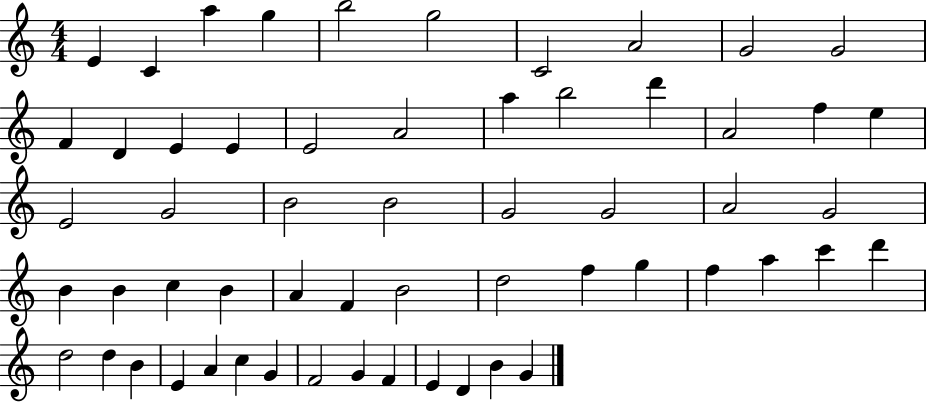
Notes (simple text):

E4/q C4/q A5/q G5/q B5/h G5/h C4/h A4/h G4/h G4/h F4/q D4/q E4/q E4/q E4/h A4/h A5/q B5/h D6/q A4/h F5/q E5/q E4/h G4/h B4/h B4/h G4/h G4/h A4/h G4/h B4/q B4/q C5/q B4/q A4/q F4/q B4/h D5/h F5/q G5/q F5/q A5/q C6/q D6/q D5/h D5/q B4/q E4/q A4/q C5/q G4/q F4/h G4/q F4/q E4/q D4/q B4/q G4/q